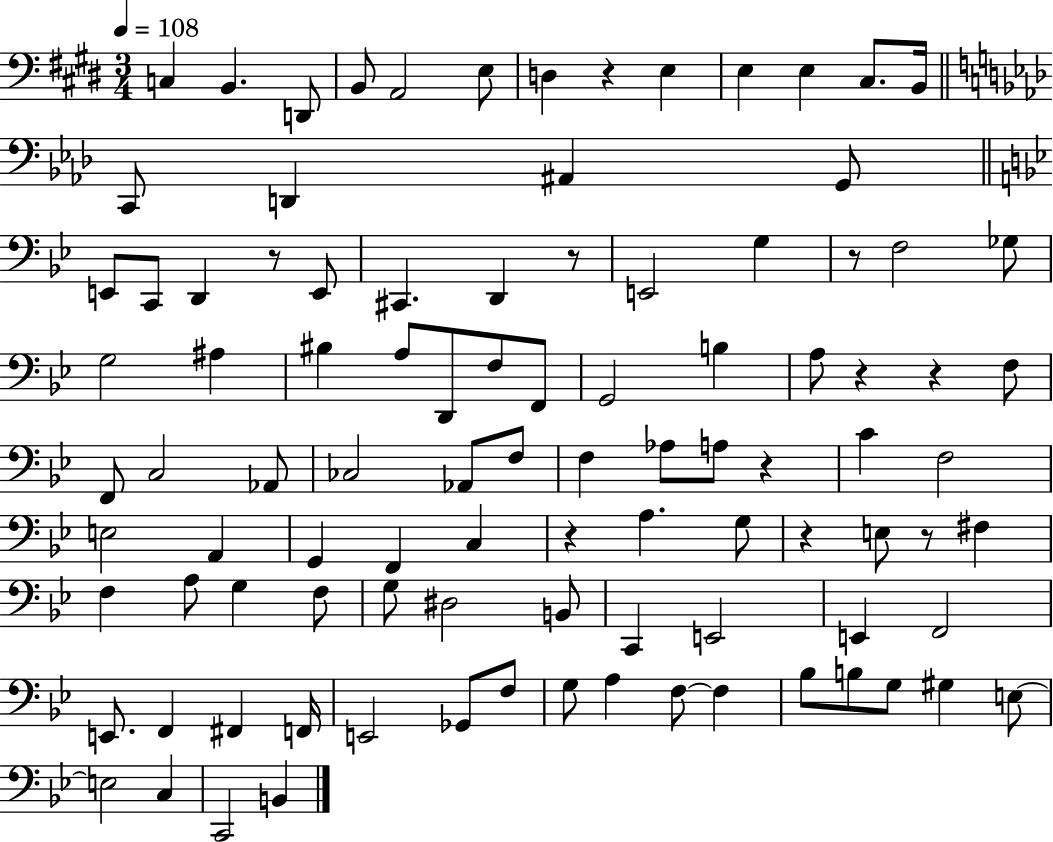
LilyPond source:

{
  \clef bass
  \numericTimeSignature
  \time 3/4
  \key e \major
  \tempo 4 = 108
  c4 b,4. d,8 | b,8 a,2 e8 | d4 r4 e4 | e4 e4 cis8. b,16 | \break \bar "||" \break \key aes \major c,8 d,4 ais,4 g,8 | \bar "||" \break \key bes \major e,8 c,8 d,4 r8 e,8 | cis,4. d,4 r8 | e,2 g4 | r8 f2 ges8 | \break g2 ais4 | bis4 a8 d,8 f8 f,8 | g,2 b4 | a8 r4 r4 f8 | \break f,8 c2 aes,8 | ces2 aes,8 f8 | f4 aes8 a8 r4 | c'4 f2 | \break e2 a,4 | g,4 f,4 c4 | r4 a4. g8 | r4 e8 r8 fis4 | \break f4 a8 g4 f8 | g8 dis2 b,8 | c,4 e,2 | e,4 f,2 | \break e,8. f,4 fis,4 f,16 | e,2 ges,8 f8 | g8 a4 f8~ f4 | bes8 b8 g8 gis4 e8~ | \break e2 c4 | c,2 b,4 | \bar "|."
}